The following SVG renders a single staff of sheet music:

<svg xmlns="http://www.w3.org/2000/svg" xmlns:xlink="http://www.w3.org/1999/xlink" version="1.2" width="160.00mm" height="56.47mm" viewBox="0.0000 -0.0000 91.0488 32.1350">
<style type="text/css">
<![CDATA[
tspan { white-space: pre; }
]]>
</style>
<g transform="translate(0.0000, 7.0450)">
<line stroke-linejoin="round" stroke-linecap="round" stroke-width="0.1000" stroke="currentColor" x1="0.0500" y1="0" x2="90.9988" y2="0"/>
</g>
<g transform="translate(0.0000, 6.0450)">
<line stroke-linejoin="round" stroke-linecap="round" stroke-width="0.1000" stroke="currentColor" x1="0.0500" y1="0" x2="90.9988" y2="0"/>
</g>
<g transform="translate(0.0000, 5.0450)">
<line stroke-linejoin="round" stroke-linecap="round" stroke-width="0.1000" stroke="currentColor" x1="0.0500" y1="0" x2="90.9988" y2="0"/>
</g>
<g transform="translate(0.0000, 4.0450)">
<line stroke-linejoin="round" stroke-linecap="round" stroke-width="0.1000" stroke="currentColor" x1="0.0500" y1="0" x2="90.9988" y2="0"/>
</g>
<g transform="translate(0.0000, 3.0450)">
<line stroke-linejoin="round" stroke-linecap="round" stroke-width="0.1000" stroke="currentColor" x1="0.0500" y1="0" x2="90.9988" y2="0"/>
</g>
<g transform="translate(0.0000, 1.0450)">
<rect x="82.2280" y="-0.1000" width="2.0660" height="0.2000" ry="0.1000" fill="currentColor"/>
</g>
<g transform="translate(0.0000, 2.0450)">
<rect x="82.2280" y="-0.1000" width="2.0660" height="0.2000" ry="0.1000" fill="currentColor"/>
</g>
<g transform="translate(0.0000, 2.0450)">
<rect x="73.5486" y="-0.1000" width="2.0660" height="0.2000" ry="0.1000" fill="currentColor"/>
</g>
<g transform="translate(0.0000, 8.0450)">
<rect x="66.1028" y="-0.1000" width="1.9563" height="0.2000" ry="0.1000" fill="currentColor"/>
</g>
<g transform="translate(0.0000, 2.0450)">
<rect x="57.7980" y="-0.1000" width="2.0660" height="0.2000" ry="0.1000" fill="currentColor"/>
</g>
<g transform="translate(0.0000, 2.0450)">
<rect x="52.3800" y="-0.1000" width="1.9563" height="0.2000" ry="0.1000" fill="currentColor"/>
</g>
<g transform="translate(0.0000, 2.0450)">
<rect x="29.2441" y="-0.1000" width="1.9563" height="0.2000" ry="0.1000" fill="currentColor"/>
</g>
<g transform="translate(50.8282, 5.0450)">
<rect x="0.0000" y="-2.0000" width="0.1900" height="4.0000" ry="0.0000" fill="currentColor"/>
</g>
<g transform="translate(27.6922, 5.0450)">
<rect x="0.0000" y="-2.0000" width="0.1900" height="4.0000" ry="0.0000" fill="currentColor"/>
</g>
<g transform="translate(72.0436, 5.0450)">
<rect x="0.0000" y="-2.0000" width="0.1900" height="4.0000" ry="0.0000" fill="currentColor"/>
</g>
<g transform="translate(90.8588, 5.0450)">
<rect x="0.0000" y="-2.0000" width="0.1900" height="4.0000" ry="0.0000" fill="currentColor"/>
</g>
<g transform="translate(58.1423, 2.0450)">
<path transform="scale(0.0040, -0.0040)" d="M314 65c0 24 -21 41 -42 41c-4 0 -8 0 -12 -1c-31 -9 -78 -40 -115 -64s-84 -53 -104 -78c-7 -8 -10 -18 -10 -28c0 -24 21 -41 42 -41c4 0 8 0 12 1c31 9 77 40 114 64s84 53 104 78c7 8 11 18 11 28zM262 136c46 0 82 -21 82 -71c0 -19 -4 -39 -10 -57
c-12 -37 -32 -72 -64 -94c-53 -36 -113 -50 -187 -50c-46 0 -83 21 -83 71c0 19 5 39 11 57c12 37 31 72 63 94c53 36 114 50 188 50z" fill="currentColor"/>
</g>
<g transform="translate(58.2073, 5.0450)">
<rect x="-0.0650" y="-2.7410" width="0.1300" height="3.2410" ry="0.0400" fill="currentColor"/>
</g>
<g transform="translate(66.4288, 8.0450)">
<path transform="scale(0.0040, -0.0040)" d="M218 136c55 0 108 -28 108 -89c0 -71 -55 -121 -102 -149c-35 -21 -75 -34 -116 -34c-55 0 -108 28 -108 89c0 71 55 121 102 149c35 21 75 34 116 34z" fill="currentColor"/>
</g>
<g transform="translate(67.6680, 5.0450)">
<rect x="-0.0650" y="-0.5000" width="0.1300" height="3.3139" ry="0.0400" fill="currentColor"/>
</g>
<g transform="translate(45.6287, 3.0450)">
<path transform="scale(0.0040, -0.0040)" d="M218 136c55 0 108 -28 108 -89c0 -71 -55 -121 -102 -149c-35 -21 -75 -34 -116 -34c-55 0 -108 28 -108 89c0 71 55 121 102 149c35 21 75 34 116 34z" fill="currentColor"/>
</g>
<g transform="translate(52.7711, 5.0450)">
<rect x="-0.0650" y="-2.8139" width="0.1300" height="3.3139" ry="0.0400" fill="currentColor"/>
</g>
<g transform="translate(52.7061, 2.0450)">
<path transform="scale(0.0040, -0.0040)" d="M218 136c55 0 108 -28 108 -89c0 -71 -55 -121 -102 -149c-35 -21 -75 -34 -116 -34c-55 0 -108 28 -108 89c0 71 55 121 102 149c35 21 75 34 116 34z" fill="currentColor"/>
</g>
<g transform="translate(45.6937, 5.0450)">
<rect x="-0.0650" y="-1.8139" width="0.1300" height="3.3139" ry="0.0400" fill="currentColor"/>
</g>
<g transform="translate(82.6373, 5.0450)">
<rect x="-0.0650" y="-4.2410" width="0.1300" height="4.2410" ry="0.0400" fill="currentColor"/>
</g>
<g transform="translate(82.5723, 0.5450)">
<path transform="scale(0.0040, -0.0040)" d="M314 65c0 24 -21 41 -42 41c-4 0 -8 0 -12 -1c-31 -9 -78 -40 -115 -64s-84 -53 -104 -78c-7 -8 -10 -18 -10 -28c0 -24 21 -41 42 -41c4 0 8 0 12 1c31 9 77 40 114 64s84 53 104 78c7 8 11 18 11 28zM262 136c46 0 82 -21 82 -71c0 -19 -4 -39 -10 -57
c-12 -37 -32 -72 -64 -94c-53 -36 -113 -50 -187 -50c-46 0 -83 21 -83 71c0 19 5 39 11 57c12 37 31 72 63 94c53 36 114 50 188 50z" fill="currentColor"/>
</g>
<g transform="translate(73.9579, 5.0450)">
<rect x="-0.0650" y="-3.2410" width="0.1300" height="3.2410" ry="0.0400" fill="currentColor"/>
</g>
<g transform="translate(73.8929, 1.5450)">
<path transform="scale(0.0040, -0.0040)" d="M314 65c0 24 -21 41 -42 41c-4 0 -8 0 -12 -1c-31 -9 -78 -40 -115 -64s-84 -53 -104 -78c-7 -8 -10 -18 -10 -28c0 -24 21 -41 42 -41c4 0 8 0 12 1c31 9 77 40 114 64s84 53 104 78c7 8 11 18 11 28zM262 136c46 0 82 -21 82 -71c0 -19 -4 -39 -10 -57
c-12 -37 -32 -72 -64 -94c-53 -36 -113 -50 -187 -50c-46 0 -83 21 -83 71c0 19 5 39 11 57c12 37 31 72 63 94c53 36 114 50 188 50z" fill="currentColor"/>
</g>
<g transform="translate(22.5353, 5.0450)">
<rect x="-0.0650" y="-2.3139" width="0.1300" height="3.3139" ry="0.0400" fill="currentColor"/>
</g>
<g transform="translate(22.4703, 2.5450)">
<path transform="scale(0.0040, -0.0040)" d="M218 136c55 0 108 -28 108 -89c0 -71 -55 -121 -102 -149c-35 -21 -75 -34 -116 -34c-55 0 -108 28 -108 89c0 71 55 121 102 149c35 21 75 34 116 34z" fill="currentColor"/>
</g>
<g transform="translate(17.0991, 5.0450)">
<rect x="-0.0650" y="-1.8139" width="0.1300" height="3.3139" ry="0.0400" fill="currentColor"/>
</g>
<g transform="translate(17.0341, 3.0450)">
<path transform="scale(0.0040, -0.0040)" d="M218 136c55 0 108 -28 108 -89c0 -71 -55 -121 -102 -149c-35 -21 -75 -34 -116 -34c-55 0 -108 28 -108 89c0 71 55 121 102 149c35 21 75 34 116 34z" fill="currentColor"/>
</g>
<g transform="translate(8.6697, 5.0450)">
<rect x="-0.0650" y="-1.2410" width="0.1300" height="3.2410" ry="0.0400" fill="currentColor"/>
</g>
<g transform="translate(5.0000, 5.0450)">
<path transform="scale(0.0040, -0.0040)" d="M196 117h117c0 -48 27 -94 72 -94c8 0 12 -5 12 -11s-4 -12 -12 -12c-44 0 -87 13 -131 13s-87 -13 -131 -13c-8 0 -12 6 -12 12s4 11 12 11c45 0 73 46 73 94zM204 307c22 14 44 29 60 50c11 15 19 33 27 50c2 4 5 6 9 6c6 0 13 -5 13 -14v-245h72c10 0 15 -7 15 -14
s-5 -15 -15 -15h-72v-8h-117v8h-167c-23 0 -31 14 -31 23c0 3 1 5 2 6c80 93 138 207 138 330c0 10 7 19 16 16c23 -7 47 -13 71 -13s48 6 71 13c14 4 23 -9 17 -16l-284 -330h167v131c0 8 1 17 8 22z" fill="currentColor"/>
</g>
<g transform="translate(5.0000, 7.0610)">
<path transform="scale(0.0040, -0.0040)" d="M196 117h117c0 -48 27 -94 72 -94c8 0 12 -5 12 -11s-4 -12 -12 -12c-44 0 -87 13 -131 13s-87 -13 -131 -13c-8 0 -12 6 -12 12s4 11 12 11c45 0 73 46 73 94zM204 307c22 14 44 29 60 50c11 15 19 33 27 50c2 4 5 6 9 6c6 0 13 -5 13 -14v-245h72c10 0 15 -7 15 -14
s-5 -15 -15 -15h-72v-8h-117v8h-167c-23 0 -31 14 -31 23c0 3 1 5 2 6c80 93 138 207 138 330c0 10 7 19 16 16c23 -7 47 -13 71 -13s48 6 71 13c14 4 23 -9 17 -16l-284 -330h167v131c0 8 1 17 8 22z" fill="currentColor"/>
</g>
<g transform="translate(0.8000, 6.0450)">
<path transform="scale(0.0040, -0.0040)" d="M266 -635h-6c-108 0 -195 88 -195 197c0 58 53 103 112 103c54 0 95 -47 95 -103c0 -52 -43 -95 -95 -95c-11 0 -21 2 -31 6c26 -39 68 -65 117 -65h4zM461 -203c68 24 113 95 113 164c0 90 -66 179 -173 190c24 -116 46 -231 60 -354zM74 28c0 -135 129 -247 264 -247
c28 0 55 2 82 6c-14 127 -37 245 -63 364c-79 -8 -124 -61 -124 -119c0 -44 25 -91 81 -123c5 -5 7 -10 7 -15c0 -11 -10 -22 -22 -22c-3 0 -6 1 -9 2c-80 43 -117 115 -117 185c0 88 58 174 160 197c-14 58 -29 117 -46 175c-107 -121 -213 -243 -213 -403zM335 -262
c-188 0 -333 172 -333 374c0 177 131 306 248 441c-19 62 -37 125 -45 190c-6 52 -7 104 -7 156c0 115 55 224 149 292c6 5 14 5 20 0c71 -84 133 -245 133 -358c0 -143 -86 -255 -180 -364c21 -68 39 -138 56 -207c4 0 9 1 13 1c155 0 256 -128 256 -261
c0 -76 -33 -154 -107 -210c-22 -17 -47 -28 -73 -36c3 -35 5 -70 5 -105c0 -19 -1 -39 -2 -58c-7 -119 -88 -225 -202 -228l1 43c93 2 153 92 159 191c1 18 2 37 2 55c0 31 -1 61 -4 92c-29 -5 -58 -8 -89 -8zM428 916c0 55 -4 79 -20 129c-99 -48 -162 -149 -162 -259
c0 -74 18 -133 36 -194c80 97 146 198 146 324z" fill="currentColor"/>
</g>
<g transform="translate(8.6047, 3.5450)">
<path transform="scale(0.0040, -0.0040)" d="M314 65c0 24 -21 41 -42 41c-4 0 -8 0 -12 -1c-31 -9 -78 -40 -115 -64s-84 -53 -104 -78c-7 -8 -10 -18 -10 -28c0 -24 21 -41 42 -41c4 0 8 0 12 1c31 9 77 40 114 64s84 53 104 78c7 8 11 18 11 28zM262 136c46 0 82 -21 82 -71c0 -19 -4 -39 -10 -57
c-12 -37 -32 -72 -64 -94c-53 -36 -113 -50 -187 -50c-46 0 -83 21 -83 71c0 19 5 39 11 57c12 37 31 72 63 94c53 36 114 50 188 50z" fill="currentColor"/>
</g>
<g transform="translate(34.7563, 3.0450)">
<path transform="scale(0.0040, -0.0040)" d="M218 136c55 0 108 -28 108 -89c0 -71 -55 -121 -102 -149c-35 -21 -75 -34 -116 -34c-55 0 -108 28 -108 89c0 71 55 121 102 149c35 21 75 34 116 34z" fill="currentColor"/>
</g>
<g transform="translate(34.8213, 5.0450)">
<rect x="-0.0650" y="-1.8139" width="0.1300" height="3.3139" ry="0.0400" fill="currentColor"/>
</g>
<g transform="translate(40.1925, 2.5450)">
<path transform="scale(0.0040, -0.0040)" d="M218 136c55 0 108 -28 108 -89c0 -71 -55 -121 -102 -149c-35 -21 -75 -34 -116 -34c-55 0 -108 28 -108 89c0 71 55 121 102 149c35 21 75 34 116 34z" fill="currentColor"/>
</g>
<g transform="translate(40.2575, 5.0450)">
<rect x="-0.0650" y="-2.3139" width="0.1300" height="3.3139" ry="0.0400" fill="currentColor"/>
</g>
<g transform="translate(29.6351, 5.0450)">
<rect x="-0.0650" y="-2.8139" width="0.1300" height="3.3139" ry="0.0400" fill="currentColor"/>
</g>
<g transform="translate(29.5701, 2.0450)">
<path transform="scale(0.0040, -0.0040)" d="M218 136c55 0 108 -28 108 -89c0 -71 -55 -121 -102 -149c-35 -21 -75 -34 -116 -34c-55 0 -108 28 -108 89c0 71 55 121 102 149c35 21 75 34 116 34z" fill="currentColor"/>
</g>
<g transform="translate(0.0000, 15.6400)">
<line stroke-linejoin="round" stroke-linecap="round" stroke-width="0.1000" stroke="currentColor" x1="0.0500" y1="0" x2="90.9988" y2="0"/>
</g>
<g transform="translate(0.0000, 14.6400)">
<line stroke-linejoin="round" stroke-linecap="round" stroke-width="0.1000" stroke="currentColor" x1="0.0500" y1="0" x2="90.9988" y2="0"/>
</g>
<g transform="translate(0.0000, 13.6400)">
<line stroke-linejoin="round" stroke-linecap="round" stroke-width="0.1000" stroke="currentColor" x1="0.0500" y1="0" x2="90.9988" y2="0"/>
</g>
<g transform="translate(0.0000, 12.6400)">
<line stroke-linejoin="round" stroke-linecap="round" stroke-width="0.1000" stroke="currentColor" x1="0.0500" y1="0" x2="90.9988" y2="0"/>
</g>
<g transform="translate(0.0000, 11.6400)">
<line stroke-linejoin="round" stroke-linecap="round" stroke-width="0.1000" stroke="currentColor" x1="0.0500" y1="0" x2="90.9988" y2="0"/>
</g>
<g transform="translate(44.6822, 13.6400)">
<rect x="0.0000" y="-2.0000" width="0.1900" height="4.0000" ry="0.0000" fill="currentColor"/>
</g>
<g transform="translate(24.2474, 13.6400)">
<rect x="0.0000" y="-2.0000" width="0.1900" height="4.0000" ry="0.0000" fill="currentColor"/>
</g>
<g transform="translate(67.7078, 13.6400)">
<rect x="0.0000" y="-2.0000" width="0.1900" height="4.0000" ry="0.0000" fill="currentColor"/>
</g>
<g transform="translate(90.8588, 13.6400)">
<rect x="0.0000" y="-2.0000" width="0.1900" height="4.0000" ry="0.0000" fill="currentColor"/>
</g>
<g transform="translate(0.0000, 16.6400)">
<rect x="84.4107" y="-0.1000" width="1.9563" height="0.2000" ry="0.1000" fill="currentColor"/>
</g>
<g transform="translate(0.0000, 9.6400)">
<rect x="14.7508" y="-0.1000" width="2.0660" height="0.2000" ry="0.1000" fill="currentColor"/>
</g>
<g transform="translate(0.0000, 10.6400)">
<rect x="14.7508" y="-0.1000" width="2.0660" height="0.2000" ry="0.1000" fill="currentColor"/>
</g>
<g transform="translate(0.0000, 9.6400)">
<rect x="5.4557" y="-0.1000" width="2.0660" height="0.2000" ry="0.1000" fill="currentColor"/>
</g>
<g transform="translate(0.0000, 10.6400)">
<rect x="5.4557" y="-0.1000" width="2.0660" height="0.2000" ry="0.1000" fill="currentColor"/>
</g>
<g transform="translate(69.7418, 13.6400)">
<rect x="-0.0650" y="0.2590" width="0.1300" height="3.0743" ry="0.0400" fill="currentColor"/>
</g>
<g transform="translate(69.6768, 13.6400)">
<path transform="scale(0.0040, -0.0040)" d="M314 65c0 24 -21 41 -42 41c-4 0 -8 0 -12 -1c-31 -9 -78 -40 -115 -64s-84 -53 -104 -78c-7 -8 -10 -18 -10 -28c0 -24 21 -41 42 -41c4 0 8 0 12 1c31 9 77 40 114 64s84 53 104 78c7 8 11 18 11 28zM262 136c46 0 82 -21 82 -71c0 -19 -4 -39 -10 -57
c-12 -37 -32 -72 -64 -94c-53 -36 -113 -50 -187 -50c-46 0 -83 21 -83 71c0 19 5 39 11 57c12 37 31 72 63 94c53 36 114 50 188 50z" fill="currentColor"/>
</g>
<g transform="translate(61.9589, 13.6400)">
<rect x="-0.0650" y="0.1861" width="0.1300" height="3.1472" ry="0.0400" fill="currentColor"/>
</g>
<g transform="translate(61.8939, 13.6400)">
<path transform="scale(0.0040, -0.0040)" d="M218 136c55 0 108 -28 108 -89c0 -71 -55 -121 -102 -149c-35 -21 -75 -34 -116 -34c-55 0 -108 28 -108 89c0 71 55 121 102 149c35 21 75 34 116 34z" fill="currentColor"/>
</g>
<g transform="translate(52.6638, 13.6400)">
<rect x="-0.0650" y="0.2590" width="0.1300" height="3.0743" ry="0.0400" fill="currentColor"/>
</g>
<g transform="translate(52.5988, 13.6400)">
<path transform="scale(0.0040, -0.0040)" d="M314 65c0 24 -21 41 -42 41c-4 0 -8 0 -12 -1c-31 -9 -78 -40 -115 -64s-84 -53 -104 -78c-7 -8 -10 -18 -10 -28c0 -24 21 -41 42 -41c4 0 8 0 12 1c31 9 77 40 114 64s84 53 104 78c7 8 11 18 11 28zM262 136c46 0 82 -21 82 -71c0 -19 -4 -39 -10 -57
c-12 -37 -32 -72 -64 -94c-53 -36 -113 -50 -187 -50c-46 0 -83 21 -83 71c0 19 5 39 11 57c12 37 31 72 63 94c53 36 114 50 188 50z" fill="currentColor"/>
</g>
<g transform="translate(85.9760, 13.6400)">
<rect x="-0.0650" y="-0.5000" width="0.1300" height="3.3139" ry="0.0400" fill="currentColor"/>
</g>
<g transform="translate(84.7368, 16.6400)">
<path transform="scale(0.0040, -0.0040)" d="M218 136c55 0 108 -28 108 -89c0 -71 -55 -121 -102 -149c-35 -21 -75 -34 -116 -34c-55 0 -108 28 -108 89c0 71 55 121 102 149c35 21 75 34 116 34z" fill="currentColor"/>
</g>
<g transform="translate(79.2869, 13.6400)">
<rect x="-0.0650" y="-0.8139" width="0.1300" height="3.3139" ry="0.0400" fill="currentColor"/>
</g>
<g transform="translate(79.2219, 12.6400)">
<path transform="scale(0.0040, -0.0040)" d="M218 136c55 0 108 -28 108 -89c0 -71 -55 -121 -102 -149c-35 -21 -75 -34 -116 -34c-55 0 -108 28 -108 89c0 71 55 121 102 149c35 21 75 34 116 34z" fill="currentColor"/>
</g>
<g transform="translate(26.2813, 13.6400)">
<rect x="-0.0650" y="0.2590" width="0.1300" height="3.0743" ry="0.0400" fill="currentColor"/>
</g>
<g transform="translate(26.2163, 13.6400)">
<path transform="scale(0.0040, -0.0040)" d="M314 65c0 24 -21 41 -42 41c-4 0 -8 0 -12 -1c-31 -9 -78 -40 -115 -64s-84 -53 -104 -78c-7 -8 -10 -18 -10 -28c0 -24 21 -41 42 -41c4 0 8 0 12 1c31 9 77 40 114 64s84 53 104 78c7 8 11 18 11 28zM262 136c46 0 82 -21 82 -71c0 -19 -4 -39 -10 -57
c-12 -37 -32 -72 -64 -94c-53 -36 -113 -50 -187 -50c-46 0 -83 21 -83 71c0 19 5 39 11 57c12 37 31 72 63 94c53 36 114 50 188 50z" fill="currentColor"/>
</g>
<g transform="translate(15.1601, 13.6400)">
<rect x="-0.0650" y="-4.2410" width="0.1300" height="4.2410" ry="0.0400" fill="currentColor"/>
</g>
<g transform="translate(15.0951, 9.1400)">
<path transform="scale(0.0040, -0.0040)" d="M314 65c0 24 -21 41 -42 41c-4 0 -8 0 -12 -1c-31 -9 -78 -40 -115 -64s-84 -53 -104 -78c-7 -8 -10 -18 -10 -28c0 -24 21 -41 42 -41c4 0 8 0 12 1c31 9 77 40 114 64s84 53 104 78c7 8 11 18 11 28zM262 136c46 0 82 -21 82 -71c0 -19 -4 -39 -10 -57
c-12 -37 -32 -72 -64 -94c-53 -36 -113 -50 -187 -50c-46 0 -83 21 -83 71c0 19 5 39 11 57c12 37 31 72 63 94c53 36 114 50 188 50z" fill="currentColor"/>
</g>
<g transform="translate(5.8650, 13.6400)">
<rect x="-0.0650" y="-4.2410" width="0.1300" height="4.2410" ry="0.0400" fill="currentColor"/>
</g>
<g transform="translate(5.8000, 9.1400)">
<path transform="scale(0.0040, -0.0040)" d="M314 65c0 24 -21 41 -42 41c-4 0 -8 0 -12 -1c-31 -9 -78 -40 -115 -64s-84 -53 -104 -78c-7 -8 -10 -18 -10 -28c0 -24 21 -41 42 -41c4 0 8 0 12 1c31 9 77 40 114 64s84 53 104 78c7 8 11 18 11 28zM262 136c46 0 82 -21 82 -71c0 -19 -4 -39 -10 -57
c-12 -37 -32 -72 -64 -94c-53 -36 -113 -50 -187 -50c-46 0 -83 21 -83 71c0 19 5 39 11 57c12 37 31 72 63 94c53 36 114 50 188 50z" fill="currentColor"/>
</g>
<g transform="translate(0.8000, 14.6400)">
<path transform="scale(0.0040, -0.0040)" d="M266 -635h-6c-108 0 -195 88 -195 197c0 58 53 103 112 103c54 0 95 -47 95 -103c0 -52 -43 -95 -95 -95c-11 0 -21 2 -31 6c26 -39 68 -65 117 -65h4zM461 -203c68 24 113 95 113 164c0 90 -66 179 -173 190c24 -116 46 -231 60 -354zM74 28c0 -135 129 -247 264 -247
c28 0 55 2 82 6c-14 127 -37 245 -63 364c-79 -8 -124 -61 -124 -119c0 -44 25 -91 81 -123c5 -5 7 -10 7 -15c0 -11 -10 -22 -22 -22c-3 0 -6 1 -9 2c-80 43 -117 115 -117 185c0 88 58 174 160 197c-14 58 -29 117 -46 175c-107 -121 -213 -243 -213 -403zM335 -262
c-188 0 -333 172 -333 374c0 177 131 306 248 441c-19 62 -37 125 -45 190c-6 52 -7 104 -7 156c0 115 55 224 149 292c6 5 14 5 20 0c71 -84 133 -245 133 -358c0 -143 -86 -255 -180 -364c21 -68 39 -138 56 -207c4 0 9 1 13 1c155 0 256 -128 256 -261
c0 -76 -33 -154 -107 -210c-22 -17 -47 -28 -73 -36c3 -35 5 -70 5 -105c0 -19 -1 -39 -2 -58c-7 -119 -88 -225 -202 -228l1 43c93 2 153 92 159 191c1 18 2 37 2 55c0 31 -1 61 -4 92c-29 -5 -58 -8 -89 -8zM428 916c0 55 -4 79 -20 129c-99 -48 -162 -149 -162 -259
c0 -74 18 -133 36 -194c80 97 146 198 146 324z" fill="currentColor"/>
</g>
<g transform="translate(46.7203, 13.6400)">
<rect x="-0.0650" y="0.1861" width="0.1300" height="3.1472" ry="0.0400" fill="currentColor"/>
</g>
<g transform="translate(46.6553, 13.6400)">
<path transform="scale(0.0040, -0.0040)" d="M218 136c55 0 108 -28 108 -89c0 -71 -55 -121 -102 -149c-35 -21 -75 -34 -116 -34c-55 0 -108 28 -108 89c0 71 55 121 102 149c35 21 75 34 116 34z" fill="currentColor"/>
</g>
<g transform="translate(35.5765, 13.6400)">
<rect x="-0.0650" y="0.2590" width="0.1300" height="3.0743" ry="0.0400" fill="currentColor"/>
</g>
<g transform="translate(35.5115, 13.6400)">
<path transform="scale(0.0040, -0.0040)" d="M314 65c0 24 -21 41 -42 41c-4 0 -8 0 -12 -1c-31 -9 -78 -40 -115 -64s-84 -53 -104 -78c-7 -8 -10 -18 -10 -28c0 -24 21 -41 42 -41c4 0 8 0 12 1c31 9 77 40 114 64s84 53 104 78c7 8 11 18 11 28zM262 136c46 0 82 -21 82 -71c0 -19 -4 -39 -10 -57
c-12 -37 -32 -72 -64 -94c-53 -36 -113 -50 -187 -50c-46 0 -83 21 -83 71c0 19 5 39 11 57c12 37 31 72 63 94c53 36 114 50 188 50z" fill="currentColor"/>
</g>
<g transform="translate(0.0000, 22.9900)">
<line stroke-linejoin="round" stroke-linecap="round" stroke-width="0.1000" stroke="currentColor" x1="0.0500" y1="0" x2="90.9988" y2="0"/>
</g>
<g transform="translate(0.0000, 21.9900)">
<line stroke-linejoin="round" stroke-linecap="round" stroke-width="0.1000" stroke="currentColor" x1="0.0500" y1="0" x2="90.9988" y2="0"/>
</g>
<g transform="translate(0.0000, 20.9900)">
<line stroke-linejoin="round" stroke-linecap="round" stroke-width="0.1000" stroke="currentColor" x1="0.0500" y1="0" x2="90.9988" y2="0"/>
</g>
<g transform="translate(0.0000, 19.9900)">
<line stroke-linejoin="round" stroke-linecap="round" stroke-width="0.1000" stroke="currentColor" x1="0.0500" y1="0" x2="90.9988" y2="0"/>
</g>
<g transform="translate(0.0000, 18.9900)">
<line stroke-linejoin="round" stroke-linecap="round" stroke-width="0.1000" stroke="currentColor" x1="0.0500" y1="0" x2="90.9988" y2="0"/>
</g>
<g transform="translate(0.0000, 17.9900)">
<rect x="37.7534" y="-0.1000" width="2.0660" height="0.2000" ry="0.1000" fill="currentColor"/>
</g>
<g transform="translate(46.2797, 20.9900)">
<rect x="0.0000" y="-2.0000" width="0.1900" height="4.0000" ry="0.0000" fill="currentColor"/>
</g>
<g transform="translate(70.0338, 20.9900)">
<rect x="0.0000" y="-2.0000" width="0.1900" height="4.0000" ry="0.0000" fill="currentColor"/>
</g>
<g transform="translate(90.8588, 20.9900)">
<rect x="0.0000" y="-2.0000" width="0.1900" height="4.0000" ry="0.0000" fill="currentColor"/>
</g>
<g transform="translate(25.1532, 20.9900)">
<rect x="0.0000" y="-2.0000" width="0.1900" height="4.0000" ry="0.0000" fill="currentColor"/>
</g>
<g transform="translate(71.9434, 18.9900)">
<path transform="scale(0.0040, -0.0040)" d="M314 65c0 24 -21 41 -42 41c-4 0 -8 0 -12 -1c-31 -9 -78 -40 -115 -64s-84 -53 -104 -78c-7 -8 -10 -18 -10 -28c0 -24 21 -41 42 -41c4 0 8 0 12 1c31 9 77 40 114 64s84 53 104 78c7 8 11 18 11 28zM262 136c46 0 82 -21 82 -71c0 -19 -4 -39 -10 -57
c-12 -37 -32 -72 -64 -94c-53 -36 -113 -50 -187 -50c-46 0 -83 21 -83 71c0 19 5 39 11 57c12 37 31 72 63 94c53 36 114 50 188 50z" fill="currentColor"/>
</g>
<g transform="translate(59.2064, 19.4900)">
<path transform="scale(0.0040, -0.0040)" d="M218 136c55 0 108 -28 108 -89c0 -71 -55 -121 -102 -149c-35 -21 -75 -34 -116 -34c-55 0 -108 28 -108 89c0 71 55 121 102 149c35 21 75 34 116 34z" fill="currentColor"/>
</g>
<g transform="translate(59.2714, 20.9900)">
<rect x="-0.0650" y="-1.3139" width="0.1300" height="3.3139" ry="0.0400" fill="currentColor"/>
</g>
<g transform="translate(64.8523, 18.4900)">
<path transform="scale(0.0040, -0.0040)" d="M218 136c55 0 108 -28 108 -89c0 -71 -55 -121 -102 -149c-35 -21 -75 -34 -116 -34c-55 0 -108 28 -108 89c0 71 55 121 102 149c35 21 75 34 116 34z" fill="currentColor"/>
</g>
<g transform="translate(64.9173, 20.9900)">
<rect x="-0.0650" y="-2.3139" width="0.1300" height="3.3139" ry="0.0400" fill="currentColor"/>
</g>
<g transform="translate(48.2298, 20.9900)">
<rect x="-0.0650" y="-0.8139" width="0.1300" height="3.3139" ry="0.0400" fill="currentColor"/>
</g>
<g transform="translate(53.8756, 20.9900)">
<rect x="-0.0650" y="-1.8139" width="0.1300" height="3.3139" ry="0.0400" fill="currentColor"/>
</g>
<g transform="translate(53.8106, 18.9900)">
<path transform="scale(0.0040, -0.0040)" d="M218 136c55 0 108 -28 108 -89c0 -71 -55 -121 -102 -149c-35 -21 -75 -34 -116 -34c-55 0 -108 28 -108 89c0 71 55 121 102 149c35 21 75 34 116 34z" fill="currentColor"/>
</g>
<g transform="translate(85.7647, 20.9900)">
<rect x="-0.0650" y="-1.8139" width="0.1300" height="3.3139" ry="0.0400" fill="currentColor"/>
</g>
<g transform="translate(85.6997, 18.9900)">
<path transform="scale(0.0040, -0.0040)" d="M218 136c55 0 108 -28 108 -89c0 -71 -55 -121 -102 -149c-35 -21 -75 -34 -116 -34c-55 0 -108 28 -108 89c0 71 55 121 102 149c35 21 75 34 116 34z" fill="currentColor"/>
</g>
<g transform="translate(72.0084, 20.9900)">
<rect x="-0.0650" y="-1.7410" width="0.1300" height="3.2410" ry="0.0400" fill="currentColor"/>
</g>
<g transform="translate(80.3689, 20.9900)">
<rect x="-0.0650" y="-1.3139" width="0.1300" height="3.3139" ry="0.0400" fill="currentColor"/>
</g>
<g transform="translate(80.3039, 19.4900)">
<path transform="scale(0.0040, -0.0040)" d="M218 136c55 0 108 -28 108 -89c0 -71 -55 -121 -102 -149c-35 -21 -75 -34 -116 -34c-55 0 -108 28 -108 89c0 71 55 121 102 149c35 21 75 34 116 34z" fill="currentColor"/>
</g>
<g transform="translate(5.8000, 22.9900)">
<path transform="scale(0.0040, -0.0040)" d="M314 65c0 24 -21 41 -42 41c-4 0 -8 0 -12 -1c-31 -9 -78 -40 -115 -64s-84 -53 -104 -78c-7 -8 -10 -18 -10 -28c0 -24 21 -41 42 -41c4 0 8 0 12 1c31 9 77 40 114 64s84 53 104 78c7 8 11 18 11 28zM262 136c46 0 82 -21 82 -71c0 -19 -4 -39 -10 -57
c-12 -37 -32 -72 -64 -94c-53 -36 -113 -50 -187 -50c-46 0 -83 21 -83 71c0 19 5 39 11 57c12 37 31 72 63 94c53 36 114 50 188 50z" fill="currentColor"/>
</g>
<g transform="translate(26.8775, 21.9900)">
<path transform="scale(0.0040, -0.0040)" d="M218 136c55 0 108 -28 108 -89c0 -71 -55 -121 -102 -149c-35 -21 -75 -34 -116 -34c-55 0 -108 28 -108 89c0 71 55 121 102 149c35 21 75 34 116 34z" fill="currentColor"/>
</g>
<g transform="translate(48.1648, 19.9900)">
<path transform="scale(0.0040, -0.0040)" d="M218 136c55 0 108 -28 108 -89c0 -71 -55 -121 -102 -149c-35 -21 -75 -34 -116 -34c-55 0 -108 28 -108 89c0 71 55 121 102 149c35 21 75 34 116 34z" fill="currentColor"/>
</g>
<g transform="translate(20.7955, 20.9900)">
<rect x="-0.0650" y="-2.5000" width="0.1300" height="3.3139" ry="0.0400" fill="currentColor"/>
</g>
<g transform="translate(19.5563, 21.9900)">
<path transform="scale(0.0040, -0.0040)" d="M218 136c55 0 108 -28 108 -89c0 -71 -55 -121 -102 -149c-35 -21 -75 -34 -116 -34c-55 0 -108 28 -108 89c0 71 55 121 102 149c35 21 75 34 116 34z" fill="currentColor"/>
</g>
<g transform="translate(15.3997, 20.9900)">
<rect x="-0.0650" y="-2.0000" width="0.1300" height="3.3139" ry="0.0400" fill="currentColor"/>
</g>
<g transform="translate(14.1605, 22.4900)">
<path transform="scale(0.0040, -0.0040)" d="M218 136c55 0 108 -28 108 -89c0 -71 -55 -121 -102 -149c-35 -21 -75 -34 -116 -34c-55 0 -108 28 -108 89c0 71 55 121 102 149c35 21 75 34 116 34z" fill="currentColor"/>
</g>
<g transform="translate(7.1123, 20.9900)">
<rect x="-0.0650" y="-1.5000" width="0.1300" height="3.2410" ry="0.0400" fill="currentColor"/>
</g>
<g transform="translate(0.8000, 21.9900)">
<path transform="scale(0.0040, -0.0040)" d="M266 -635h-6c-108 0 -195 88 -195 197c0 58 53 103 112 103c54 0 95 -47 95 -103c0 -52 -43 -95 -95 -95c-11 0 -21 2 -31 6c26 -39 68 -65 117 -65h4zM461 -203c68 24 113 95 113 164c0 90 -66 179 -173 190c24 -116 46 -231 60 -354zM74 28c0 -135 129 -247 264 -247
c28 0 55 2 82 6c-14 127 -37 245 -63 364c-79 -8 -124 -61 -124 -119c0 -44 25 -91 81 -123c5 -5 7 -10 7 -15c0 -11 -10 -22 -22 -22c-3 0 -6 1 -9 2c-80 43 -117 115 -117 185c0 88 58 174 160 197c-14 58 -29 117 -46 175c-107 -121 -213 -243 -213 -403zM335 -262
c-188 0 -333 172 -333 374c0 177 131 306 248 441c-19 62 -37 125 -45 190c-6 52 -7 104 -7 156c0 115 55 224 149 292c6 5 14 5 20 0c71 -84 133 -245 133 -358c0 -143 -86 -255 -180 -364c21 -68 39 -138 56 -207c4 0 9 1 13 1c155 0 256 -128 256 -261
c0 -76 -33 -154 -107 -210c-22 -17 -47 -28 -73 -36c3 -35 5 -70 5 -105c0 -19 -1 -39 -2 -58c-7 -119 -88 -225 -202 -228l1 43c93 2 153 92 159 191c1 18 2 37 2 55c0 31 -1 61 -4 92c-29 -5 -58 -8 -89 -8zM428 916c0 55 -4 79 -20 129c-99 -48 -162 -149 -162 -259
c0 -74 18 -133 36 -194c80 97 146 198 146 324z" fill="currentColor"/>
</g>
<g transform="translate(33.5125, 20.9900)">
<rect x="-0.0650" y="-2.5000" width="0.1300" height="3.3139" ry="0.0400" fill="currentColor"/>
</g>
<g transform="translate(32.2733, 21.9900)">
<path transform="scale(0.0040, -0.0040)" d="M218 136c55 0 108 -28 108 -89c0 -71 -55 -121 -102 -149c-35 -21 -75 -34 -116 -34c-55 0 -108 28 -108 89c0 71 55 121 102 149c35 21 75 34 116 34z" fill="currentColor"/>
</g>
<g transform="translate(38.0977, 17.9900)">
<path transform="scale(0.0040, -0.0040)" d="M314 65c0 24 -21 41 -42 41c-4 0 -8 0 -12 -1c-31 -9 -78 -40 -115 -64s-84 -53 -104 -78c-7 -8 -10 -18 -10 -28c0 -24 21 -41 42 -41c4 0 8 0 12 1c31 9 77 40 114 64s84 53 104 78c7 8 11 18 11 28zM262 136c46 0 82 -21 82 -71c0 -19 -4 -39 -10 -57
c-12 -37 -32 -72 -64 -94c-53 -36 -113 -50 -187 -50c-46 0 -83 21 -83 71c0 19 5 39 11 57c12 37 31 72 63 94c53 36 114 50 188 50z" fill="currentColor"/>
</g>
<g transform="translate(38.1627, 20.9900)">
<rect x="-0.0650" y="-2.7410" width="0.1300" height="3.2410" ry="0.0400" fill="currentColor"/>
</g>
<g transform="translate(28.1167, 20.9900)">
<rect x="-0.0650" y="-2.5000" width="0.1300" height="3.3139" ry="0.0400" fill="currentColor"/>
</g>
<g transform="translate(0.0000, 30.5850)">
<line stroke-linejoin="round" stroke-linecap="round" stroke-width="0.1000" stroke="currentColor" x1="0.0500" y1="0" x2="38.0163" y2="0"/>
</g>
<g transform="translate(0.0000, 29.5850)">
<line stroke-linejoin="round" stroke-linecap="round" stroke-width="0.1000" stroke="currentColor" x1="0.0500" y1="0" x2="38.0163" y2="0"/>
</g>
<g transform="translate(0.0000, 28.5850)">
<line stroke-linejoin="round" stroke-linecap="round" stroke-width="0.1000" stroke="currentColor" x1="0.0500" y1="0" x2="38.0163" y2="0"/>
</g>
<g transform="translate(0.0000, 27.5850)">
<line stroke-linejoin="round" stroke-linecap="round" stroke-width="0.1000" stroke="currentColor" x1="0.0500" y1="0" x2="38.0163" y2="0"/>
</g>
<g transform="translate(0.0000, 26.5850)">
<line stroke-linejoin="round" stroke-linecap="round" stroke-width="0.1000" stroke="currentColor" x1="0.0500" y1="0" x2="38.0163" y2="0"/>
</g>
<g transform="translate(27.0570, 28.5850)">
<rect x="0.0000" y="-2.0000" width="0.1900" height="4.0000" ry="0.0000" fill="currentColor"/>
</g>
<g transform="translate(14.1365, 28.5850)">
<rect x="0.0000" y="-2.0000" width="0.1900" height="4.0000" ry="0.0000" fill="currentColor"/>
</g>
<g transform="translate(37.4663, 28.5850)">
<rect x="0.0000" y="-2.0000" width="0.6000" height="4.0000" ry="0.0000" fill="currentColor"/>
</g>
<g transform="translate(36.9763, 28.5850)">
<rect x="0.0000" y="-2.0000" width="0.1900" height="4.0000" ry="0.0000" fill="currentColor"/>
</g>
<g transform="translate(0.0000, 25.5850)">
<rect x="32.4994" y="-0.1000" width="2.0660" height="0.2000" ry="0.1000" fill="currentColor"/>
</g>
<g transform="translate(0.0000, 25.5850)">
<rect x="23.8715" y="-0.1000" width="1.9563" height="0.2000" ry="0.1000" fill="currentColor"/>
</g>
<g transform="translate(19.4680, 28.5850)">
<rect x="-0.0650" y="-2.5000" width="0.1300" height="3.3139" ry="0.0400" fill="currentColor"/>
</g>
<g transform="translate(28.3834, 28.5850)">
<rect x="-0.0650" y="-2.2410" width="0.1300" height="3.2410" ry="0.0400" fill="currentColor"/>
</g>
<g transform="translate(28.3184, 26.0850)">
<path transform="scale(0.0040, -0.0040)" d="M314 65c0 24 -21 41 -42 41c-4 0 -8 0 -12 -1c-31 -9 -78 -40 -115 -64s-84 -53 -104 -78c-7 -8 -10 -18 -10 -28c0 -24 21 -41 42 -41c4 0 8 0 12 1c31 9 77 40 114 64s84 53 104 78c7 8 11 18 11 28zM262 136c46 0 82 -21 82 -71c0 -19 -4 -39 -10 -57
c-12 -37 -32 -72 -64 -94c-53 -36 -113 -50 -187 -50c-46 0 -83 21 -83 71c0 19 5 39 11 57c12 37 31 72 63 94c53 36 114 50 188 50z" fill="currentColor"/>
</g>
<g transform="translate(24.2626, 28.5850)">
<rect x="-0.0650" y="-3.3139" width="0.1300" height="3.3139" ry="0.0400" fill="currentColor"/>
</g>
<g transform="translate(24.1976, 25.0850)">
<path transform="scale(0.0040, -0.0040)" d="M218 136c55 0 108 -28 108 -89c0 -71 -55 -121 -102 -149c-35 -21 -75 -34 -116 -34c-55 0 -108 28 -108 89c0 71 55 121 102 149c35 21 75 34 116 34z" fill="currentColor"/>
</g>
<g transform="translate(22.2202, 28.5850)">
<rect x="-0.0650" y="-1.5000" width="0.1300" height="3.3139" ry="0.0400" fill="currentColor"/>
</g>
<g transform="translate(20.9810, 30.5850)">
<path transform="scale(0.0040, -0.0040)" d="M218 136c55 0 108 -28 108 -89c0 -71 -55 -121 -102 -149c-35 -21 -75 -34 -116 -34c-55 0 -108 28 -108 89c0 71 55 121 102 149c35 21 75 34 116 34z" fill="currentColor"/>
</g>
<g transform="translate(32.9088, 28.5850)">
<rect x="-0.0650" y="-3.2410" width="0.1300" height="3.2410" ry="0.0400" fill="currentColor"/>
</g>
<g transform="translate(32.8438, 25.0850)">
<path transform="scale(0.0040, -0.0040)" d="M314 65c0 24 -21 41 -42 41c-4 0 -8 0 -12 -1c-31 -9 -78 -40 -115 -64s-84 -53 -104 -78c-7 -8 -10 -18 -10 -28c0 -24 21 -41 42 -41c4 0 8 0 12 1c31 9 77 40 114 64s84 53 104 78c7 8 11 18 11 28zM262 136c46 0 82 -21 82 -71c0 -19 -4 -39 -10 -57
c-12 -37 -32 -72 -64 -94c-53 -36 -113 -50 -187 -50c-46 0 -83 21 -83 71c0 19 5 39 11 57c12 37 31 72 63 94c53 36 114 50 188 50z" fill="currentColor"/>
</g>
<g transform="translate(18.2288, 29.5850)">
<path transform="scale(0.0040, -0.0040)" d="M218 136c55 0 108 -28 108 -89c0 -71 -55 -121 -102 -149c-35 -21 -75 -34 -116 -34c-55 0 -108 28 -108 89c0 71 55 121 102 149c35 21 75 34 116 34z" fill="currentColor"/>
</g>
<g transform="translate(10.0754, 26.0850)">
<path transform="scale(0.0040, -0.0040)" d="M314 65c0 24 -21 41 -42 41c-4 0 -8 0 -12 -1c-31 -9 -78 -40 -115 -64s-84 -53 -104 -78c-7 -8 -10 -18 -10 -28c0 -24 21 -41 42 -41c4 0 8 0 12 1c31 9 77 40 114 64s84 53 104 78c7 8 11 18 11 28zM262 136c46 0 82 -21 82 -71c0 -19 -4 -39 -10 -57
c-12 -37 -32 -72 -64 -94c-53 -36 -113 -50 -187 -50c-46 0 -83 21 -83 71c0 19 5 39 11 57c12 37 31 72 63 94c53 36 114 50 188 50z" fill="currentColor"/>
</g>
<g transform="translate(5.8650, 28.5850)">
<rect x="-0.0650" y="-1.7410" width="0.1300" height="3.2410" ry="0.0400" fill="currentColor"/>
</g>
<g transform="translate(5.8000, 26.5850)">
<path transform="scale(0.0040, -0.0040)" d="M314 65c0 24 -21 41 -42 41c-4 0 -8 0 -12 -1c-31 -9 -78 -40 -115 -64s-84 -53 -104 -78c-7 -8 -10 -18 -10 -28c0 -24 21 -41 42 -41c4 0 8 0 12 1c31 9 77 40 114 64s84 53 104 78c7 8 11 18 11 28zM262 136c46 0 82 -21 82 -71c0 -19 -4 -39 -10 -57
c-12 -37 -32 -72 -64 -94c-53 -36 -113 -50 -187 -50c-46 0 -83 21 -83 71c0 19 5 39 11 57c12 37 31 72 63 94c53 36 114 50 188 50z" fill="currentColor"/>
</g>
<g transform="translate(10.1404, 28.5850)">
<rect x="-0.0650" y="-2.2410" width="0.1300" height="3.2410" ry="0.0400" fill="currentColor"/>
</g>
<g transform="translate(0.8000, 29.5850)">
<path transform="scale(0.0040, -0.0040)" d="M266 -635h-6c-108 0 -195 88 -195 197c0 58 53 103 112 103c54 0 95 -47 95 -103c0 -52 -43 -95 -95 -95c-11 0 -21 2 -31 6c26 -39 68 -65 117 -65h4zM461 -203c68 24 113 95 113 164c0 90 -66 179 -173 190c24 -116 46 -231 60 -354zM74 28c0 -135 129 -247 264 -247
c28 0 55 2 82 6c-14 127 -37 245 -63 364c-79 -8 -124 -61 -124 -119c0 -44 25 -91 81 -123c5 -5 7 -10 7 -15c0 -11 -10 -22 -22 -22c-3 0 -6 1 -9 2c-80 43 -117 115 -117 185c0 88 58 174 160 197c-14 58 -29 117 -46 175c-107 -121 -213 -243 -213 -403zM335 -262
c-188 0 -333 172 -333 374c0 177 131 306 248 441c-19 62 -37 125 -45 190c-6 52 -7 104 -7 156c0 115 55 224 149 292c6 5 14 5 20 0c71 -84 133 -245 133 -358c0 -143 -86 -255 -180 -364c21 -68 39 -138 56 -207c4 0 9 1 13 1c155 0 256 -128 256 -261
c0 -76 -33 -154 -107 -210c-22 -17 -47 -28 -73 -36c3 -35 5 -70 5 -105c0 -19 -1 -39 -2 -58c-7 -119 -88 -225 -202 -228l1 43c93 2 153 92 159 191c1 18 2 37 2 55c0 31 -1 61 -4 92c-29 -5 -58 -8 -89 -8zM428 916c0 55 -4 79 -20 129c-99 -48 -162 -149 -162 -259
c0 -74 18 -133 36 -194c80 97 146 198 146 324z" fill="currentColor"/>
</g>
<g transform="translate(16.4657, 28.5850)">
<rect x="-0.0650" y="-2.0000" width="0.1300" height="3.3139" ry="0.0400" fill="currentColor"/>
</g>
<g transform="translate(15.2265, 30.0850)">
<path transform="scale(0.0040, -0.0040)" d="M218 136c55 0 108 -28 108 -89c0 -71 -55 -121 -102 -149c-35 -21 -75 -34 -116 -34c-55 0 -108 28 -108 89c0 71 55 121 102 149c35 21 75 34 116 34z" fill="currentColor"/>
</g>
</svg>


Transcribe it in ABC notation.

X:1
T:
M:4/4
L:1/8
K:C
e4 f2 g2 | a2 f2 g2 f2 | a2 a4 C2 | b4 d'4 |
d'4 d'4 | B4 B4 | B2 B4 B2 | B4 d2 C2 |
E4 F2 G2 | G2 G2 a4 | d2 f2 e2 g2 | f4 e2 f2 |
f4 g4 | F2 G2 E2 b2 | g4 b4 |]